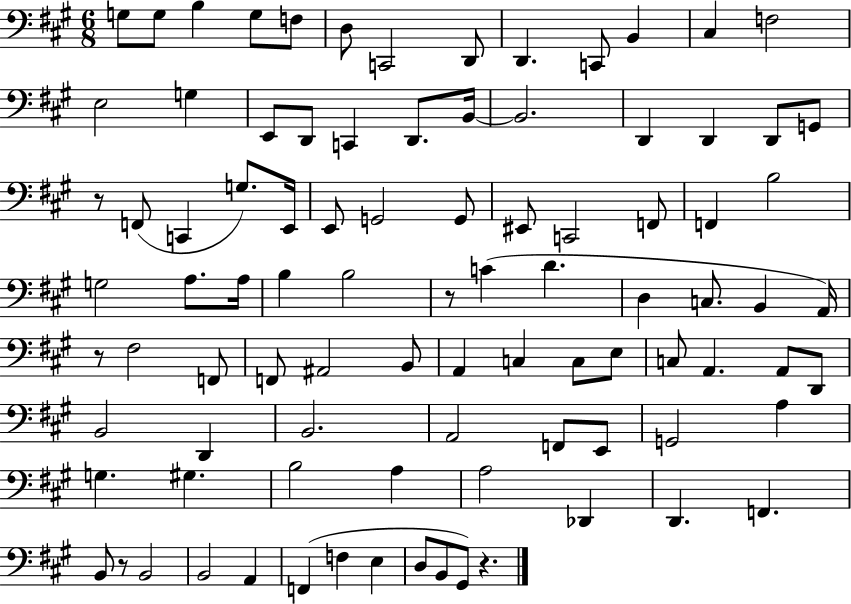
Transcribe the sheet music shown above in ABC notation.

X:1
T:
M:6/8
L:1/8
K:A clef=bass
=G, =G, B,2 =G, =F, | D, =C,,4 D,, | D,,3 =C,, B,,2 | C,2 =F,4 |
E,4 =G,2 | E,, D,, =C,,2 D,,3/2 B,,/2- | B,,6 | D,,2 D,,2 D,, =G,, |
z (=F,, =C,,2 =G,3/2) E,,/2 | E,, =G,,4 =G,, | ^E,, =C,,4 =F,, | =F,,2 B,4 |
=G,4 A,3/2 A,/2 | B,2 B,4 | z (=C2 D3 | D,2 =C,3/2 B,,2 A,,/2) |
z F,4 =F,, | =F,, ^A,,4 B,, | A,,2 =C,2 =C, E, | =C, A,,3 A,, D,, |
B,,4 D,,2 | B,,6 | A,,4 =F,, E,, | =G,,4 A,2 |
=G,3 ^G,3 | B,4 A,2 | A,4 _D,,2 | D,,3 =F,,3 |
B,, z B,,4 | B,,4 A,,2 | (=F,,2 =F,2 E,2 | D, B,, G,,) z3 |]